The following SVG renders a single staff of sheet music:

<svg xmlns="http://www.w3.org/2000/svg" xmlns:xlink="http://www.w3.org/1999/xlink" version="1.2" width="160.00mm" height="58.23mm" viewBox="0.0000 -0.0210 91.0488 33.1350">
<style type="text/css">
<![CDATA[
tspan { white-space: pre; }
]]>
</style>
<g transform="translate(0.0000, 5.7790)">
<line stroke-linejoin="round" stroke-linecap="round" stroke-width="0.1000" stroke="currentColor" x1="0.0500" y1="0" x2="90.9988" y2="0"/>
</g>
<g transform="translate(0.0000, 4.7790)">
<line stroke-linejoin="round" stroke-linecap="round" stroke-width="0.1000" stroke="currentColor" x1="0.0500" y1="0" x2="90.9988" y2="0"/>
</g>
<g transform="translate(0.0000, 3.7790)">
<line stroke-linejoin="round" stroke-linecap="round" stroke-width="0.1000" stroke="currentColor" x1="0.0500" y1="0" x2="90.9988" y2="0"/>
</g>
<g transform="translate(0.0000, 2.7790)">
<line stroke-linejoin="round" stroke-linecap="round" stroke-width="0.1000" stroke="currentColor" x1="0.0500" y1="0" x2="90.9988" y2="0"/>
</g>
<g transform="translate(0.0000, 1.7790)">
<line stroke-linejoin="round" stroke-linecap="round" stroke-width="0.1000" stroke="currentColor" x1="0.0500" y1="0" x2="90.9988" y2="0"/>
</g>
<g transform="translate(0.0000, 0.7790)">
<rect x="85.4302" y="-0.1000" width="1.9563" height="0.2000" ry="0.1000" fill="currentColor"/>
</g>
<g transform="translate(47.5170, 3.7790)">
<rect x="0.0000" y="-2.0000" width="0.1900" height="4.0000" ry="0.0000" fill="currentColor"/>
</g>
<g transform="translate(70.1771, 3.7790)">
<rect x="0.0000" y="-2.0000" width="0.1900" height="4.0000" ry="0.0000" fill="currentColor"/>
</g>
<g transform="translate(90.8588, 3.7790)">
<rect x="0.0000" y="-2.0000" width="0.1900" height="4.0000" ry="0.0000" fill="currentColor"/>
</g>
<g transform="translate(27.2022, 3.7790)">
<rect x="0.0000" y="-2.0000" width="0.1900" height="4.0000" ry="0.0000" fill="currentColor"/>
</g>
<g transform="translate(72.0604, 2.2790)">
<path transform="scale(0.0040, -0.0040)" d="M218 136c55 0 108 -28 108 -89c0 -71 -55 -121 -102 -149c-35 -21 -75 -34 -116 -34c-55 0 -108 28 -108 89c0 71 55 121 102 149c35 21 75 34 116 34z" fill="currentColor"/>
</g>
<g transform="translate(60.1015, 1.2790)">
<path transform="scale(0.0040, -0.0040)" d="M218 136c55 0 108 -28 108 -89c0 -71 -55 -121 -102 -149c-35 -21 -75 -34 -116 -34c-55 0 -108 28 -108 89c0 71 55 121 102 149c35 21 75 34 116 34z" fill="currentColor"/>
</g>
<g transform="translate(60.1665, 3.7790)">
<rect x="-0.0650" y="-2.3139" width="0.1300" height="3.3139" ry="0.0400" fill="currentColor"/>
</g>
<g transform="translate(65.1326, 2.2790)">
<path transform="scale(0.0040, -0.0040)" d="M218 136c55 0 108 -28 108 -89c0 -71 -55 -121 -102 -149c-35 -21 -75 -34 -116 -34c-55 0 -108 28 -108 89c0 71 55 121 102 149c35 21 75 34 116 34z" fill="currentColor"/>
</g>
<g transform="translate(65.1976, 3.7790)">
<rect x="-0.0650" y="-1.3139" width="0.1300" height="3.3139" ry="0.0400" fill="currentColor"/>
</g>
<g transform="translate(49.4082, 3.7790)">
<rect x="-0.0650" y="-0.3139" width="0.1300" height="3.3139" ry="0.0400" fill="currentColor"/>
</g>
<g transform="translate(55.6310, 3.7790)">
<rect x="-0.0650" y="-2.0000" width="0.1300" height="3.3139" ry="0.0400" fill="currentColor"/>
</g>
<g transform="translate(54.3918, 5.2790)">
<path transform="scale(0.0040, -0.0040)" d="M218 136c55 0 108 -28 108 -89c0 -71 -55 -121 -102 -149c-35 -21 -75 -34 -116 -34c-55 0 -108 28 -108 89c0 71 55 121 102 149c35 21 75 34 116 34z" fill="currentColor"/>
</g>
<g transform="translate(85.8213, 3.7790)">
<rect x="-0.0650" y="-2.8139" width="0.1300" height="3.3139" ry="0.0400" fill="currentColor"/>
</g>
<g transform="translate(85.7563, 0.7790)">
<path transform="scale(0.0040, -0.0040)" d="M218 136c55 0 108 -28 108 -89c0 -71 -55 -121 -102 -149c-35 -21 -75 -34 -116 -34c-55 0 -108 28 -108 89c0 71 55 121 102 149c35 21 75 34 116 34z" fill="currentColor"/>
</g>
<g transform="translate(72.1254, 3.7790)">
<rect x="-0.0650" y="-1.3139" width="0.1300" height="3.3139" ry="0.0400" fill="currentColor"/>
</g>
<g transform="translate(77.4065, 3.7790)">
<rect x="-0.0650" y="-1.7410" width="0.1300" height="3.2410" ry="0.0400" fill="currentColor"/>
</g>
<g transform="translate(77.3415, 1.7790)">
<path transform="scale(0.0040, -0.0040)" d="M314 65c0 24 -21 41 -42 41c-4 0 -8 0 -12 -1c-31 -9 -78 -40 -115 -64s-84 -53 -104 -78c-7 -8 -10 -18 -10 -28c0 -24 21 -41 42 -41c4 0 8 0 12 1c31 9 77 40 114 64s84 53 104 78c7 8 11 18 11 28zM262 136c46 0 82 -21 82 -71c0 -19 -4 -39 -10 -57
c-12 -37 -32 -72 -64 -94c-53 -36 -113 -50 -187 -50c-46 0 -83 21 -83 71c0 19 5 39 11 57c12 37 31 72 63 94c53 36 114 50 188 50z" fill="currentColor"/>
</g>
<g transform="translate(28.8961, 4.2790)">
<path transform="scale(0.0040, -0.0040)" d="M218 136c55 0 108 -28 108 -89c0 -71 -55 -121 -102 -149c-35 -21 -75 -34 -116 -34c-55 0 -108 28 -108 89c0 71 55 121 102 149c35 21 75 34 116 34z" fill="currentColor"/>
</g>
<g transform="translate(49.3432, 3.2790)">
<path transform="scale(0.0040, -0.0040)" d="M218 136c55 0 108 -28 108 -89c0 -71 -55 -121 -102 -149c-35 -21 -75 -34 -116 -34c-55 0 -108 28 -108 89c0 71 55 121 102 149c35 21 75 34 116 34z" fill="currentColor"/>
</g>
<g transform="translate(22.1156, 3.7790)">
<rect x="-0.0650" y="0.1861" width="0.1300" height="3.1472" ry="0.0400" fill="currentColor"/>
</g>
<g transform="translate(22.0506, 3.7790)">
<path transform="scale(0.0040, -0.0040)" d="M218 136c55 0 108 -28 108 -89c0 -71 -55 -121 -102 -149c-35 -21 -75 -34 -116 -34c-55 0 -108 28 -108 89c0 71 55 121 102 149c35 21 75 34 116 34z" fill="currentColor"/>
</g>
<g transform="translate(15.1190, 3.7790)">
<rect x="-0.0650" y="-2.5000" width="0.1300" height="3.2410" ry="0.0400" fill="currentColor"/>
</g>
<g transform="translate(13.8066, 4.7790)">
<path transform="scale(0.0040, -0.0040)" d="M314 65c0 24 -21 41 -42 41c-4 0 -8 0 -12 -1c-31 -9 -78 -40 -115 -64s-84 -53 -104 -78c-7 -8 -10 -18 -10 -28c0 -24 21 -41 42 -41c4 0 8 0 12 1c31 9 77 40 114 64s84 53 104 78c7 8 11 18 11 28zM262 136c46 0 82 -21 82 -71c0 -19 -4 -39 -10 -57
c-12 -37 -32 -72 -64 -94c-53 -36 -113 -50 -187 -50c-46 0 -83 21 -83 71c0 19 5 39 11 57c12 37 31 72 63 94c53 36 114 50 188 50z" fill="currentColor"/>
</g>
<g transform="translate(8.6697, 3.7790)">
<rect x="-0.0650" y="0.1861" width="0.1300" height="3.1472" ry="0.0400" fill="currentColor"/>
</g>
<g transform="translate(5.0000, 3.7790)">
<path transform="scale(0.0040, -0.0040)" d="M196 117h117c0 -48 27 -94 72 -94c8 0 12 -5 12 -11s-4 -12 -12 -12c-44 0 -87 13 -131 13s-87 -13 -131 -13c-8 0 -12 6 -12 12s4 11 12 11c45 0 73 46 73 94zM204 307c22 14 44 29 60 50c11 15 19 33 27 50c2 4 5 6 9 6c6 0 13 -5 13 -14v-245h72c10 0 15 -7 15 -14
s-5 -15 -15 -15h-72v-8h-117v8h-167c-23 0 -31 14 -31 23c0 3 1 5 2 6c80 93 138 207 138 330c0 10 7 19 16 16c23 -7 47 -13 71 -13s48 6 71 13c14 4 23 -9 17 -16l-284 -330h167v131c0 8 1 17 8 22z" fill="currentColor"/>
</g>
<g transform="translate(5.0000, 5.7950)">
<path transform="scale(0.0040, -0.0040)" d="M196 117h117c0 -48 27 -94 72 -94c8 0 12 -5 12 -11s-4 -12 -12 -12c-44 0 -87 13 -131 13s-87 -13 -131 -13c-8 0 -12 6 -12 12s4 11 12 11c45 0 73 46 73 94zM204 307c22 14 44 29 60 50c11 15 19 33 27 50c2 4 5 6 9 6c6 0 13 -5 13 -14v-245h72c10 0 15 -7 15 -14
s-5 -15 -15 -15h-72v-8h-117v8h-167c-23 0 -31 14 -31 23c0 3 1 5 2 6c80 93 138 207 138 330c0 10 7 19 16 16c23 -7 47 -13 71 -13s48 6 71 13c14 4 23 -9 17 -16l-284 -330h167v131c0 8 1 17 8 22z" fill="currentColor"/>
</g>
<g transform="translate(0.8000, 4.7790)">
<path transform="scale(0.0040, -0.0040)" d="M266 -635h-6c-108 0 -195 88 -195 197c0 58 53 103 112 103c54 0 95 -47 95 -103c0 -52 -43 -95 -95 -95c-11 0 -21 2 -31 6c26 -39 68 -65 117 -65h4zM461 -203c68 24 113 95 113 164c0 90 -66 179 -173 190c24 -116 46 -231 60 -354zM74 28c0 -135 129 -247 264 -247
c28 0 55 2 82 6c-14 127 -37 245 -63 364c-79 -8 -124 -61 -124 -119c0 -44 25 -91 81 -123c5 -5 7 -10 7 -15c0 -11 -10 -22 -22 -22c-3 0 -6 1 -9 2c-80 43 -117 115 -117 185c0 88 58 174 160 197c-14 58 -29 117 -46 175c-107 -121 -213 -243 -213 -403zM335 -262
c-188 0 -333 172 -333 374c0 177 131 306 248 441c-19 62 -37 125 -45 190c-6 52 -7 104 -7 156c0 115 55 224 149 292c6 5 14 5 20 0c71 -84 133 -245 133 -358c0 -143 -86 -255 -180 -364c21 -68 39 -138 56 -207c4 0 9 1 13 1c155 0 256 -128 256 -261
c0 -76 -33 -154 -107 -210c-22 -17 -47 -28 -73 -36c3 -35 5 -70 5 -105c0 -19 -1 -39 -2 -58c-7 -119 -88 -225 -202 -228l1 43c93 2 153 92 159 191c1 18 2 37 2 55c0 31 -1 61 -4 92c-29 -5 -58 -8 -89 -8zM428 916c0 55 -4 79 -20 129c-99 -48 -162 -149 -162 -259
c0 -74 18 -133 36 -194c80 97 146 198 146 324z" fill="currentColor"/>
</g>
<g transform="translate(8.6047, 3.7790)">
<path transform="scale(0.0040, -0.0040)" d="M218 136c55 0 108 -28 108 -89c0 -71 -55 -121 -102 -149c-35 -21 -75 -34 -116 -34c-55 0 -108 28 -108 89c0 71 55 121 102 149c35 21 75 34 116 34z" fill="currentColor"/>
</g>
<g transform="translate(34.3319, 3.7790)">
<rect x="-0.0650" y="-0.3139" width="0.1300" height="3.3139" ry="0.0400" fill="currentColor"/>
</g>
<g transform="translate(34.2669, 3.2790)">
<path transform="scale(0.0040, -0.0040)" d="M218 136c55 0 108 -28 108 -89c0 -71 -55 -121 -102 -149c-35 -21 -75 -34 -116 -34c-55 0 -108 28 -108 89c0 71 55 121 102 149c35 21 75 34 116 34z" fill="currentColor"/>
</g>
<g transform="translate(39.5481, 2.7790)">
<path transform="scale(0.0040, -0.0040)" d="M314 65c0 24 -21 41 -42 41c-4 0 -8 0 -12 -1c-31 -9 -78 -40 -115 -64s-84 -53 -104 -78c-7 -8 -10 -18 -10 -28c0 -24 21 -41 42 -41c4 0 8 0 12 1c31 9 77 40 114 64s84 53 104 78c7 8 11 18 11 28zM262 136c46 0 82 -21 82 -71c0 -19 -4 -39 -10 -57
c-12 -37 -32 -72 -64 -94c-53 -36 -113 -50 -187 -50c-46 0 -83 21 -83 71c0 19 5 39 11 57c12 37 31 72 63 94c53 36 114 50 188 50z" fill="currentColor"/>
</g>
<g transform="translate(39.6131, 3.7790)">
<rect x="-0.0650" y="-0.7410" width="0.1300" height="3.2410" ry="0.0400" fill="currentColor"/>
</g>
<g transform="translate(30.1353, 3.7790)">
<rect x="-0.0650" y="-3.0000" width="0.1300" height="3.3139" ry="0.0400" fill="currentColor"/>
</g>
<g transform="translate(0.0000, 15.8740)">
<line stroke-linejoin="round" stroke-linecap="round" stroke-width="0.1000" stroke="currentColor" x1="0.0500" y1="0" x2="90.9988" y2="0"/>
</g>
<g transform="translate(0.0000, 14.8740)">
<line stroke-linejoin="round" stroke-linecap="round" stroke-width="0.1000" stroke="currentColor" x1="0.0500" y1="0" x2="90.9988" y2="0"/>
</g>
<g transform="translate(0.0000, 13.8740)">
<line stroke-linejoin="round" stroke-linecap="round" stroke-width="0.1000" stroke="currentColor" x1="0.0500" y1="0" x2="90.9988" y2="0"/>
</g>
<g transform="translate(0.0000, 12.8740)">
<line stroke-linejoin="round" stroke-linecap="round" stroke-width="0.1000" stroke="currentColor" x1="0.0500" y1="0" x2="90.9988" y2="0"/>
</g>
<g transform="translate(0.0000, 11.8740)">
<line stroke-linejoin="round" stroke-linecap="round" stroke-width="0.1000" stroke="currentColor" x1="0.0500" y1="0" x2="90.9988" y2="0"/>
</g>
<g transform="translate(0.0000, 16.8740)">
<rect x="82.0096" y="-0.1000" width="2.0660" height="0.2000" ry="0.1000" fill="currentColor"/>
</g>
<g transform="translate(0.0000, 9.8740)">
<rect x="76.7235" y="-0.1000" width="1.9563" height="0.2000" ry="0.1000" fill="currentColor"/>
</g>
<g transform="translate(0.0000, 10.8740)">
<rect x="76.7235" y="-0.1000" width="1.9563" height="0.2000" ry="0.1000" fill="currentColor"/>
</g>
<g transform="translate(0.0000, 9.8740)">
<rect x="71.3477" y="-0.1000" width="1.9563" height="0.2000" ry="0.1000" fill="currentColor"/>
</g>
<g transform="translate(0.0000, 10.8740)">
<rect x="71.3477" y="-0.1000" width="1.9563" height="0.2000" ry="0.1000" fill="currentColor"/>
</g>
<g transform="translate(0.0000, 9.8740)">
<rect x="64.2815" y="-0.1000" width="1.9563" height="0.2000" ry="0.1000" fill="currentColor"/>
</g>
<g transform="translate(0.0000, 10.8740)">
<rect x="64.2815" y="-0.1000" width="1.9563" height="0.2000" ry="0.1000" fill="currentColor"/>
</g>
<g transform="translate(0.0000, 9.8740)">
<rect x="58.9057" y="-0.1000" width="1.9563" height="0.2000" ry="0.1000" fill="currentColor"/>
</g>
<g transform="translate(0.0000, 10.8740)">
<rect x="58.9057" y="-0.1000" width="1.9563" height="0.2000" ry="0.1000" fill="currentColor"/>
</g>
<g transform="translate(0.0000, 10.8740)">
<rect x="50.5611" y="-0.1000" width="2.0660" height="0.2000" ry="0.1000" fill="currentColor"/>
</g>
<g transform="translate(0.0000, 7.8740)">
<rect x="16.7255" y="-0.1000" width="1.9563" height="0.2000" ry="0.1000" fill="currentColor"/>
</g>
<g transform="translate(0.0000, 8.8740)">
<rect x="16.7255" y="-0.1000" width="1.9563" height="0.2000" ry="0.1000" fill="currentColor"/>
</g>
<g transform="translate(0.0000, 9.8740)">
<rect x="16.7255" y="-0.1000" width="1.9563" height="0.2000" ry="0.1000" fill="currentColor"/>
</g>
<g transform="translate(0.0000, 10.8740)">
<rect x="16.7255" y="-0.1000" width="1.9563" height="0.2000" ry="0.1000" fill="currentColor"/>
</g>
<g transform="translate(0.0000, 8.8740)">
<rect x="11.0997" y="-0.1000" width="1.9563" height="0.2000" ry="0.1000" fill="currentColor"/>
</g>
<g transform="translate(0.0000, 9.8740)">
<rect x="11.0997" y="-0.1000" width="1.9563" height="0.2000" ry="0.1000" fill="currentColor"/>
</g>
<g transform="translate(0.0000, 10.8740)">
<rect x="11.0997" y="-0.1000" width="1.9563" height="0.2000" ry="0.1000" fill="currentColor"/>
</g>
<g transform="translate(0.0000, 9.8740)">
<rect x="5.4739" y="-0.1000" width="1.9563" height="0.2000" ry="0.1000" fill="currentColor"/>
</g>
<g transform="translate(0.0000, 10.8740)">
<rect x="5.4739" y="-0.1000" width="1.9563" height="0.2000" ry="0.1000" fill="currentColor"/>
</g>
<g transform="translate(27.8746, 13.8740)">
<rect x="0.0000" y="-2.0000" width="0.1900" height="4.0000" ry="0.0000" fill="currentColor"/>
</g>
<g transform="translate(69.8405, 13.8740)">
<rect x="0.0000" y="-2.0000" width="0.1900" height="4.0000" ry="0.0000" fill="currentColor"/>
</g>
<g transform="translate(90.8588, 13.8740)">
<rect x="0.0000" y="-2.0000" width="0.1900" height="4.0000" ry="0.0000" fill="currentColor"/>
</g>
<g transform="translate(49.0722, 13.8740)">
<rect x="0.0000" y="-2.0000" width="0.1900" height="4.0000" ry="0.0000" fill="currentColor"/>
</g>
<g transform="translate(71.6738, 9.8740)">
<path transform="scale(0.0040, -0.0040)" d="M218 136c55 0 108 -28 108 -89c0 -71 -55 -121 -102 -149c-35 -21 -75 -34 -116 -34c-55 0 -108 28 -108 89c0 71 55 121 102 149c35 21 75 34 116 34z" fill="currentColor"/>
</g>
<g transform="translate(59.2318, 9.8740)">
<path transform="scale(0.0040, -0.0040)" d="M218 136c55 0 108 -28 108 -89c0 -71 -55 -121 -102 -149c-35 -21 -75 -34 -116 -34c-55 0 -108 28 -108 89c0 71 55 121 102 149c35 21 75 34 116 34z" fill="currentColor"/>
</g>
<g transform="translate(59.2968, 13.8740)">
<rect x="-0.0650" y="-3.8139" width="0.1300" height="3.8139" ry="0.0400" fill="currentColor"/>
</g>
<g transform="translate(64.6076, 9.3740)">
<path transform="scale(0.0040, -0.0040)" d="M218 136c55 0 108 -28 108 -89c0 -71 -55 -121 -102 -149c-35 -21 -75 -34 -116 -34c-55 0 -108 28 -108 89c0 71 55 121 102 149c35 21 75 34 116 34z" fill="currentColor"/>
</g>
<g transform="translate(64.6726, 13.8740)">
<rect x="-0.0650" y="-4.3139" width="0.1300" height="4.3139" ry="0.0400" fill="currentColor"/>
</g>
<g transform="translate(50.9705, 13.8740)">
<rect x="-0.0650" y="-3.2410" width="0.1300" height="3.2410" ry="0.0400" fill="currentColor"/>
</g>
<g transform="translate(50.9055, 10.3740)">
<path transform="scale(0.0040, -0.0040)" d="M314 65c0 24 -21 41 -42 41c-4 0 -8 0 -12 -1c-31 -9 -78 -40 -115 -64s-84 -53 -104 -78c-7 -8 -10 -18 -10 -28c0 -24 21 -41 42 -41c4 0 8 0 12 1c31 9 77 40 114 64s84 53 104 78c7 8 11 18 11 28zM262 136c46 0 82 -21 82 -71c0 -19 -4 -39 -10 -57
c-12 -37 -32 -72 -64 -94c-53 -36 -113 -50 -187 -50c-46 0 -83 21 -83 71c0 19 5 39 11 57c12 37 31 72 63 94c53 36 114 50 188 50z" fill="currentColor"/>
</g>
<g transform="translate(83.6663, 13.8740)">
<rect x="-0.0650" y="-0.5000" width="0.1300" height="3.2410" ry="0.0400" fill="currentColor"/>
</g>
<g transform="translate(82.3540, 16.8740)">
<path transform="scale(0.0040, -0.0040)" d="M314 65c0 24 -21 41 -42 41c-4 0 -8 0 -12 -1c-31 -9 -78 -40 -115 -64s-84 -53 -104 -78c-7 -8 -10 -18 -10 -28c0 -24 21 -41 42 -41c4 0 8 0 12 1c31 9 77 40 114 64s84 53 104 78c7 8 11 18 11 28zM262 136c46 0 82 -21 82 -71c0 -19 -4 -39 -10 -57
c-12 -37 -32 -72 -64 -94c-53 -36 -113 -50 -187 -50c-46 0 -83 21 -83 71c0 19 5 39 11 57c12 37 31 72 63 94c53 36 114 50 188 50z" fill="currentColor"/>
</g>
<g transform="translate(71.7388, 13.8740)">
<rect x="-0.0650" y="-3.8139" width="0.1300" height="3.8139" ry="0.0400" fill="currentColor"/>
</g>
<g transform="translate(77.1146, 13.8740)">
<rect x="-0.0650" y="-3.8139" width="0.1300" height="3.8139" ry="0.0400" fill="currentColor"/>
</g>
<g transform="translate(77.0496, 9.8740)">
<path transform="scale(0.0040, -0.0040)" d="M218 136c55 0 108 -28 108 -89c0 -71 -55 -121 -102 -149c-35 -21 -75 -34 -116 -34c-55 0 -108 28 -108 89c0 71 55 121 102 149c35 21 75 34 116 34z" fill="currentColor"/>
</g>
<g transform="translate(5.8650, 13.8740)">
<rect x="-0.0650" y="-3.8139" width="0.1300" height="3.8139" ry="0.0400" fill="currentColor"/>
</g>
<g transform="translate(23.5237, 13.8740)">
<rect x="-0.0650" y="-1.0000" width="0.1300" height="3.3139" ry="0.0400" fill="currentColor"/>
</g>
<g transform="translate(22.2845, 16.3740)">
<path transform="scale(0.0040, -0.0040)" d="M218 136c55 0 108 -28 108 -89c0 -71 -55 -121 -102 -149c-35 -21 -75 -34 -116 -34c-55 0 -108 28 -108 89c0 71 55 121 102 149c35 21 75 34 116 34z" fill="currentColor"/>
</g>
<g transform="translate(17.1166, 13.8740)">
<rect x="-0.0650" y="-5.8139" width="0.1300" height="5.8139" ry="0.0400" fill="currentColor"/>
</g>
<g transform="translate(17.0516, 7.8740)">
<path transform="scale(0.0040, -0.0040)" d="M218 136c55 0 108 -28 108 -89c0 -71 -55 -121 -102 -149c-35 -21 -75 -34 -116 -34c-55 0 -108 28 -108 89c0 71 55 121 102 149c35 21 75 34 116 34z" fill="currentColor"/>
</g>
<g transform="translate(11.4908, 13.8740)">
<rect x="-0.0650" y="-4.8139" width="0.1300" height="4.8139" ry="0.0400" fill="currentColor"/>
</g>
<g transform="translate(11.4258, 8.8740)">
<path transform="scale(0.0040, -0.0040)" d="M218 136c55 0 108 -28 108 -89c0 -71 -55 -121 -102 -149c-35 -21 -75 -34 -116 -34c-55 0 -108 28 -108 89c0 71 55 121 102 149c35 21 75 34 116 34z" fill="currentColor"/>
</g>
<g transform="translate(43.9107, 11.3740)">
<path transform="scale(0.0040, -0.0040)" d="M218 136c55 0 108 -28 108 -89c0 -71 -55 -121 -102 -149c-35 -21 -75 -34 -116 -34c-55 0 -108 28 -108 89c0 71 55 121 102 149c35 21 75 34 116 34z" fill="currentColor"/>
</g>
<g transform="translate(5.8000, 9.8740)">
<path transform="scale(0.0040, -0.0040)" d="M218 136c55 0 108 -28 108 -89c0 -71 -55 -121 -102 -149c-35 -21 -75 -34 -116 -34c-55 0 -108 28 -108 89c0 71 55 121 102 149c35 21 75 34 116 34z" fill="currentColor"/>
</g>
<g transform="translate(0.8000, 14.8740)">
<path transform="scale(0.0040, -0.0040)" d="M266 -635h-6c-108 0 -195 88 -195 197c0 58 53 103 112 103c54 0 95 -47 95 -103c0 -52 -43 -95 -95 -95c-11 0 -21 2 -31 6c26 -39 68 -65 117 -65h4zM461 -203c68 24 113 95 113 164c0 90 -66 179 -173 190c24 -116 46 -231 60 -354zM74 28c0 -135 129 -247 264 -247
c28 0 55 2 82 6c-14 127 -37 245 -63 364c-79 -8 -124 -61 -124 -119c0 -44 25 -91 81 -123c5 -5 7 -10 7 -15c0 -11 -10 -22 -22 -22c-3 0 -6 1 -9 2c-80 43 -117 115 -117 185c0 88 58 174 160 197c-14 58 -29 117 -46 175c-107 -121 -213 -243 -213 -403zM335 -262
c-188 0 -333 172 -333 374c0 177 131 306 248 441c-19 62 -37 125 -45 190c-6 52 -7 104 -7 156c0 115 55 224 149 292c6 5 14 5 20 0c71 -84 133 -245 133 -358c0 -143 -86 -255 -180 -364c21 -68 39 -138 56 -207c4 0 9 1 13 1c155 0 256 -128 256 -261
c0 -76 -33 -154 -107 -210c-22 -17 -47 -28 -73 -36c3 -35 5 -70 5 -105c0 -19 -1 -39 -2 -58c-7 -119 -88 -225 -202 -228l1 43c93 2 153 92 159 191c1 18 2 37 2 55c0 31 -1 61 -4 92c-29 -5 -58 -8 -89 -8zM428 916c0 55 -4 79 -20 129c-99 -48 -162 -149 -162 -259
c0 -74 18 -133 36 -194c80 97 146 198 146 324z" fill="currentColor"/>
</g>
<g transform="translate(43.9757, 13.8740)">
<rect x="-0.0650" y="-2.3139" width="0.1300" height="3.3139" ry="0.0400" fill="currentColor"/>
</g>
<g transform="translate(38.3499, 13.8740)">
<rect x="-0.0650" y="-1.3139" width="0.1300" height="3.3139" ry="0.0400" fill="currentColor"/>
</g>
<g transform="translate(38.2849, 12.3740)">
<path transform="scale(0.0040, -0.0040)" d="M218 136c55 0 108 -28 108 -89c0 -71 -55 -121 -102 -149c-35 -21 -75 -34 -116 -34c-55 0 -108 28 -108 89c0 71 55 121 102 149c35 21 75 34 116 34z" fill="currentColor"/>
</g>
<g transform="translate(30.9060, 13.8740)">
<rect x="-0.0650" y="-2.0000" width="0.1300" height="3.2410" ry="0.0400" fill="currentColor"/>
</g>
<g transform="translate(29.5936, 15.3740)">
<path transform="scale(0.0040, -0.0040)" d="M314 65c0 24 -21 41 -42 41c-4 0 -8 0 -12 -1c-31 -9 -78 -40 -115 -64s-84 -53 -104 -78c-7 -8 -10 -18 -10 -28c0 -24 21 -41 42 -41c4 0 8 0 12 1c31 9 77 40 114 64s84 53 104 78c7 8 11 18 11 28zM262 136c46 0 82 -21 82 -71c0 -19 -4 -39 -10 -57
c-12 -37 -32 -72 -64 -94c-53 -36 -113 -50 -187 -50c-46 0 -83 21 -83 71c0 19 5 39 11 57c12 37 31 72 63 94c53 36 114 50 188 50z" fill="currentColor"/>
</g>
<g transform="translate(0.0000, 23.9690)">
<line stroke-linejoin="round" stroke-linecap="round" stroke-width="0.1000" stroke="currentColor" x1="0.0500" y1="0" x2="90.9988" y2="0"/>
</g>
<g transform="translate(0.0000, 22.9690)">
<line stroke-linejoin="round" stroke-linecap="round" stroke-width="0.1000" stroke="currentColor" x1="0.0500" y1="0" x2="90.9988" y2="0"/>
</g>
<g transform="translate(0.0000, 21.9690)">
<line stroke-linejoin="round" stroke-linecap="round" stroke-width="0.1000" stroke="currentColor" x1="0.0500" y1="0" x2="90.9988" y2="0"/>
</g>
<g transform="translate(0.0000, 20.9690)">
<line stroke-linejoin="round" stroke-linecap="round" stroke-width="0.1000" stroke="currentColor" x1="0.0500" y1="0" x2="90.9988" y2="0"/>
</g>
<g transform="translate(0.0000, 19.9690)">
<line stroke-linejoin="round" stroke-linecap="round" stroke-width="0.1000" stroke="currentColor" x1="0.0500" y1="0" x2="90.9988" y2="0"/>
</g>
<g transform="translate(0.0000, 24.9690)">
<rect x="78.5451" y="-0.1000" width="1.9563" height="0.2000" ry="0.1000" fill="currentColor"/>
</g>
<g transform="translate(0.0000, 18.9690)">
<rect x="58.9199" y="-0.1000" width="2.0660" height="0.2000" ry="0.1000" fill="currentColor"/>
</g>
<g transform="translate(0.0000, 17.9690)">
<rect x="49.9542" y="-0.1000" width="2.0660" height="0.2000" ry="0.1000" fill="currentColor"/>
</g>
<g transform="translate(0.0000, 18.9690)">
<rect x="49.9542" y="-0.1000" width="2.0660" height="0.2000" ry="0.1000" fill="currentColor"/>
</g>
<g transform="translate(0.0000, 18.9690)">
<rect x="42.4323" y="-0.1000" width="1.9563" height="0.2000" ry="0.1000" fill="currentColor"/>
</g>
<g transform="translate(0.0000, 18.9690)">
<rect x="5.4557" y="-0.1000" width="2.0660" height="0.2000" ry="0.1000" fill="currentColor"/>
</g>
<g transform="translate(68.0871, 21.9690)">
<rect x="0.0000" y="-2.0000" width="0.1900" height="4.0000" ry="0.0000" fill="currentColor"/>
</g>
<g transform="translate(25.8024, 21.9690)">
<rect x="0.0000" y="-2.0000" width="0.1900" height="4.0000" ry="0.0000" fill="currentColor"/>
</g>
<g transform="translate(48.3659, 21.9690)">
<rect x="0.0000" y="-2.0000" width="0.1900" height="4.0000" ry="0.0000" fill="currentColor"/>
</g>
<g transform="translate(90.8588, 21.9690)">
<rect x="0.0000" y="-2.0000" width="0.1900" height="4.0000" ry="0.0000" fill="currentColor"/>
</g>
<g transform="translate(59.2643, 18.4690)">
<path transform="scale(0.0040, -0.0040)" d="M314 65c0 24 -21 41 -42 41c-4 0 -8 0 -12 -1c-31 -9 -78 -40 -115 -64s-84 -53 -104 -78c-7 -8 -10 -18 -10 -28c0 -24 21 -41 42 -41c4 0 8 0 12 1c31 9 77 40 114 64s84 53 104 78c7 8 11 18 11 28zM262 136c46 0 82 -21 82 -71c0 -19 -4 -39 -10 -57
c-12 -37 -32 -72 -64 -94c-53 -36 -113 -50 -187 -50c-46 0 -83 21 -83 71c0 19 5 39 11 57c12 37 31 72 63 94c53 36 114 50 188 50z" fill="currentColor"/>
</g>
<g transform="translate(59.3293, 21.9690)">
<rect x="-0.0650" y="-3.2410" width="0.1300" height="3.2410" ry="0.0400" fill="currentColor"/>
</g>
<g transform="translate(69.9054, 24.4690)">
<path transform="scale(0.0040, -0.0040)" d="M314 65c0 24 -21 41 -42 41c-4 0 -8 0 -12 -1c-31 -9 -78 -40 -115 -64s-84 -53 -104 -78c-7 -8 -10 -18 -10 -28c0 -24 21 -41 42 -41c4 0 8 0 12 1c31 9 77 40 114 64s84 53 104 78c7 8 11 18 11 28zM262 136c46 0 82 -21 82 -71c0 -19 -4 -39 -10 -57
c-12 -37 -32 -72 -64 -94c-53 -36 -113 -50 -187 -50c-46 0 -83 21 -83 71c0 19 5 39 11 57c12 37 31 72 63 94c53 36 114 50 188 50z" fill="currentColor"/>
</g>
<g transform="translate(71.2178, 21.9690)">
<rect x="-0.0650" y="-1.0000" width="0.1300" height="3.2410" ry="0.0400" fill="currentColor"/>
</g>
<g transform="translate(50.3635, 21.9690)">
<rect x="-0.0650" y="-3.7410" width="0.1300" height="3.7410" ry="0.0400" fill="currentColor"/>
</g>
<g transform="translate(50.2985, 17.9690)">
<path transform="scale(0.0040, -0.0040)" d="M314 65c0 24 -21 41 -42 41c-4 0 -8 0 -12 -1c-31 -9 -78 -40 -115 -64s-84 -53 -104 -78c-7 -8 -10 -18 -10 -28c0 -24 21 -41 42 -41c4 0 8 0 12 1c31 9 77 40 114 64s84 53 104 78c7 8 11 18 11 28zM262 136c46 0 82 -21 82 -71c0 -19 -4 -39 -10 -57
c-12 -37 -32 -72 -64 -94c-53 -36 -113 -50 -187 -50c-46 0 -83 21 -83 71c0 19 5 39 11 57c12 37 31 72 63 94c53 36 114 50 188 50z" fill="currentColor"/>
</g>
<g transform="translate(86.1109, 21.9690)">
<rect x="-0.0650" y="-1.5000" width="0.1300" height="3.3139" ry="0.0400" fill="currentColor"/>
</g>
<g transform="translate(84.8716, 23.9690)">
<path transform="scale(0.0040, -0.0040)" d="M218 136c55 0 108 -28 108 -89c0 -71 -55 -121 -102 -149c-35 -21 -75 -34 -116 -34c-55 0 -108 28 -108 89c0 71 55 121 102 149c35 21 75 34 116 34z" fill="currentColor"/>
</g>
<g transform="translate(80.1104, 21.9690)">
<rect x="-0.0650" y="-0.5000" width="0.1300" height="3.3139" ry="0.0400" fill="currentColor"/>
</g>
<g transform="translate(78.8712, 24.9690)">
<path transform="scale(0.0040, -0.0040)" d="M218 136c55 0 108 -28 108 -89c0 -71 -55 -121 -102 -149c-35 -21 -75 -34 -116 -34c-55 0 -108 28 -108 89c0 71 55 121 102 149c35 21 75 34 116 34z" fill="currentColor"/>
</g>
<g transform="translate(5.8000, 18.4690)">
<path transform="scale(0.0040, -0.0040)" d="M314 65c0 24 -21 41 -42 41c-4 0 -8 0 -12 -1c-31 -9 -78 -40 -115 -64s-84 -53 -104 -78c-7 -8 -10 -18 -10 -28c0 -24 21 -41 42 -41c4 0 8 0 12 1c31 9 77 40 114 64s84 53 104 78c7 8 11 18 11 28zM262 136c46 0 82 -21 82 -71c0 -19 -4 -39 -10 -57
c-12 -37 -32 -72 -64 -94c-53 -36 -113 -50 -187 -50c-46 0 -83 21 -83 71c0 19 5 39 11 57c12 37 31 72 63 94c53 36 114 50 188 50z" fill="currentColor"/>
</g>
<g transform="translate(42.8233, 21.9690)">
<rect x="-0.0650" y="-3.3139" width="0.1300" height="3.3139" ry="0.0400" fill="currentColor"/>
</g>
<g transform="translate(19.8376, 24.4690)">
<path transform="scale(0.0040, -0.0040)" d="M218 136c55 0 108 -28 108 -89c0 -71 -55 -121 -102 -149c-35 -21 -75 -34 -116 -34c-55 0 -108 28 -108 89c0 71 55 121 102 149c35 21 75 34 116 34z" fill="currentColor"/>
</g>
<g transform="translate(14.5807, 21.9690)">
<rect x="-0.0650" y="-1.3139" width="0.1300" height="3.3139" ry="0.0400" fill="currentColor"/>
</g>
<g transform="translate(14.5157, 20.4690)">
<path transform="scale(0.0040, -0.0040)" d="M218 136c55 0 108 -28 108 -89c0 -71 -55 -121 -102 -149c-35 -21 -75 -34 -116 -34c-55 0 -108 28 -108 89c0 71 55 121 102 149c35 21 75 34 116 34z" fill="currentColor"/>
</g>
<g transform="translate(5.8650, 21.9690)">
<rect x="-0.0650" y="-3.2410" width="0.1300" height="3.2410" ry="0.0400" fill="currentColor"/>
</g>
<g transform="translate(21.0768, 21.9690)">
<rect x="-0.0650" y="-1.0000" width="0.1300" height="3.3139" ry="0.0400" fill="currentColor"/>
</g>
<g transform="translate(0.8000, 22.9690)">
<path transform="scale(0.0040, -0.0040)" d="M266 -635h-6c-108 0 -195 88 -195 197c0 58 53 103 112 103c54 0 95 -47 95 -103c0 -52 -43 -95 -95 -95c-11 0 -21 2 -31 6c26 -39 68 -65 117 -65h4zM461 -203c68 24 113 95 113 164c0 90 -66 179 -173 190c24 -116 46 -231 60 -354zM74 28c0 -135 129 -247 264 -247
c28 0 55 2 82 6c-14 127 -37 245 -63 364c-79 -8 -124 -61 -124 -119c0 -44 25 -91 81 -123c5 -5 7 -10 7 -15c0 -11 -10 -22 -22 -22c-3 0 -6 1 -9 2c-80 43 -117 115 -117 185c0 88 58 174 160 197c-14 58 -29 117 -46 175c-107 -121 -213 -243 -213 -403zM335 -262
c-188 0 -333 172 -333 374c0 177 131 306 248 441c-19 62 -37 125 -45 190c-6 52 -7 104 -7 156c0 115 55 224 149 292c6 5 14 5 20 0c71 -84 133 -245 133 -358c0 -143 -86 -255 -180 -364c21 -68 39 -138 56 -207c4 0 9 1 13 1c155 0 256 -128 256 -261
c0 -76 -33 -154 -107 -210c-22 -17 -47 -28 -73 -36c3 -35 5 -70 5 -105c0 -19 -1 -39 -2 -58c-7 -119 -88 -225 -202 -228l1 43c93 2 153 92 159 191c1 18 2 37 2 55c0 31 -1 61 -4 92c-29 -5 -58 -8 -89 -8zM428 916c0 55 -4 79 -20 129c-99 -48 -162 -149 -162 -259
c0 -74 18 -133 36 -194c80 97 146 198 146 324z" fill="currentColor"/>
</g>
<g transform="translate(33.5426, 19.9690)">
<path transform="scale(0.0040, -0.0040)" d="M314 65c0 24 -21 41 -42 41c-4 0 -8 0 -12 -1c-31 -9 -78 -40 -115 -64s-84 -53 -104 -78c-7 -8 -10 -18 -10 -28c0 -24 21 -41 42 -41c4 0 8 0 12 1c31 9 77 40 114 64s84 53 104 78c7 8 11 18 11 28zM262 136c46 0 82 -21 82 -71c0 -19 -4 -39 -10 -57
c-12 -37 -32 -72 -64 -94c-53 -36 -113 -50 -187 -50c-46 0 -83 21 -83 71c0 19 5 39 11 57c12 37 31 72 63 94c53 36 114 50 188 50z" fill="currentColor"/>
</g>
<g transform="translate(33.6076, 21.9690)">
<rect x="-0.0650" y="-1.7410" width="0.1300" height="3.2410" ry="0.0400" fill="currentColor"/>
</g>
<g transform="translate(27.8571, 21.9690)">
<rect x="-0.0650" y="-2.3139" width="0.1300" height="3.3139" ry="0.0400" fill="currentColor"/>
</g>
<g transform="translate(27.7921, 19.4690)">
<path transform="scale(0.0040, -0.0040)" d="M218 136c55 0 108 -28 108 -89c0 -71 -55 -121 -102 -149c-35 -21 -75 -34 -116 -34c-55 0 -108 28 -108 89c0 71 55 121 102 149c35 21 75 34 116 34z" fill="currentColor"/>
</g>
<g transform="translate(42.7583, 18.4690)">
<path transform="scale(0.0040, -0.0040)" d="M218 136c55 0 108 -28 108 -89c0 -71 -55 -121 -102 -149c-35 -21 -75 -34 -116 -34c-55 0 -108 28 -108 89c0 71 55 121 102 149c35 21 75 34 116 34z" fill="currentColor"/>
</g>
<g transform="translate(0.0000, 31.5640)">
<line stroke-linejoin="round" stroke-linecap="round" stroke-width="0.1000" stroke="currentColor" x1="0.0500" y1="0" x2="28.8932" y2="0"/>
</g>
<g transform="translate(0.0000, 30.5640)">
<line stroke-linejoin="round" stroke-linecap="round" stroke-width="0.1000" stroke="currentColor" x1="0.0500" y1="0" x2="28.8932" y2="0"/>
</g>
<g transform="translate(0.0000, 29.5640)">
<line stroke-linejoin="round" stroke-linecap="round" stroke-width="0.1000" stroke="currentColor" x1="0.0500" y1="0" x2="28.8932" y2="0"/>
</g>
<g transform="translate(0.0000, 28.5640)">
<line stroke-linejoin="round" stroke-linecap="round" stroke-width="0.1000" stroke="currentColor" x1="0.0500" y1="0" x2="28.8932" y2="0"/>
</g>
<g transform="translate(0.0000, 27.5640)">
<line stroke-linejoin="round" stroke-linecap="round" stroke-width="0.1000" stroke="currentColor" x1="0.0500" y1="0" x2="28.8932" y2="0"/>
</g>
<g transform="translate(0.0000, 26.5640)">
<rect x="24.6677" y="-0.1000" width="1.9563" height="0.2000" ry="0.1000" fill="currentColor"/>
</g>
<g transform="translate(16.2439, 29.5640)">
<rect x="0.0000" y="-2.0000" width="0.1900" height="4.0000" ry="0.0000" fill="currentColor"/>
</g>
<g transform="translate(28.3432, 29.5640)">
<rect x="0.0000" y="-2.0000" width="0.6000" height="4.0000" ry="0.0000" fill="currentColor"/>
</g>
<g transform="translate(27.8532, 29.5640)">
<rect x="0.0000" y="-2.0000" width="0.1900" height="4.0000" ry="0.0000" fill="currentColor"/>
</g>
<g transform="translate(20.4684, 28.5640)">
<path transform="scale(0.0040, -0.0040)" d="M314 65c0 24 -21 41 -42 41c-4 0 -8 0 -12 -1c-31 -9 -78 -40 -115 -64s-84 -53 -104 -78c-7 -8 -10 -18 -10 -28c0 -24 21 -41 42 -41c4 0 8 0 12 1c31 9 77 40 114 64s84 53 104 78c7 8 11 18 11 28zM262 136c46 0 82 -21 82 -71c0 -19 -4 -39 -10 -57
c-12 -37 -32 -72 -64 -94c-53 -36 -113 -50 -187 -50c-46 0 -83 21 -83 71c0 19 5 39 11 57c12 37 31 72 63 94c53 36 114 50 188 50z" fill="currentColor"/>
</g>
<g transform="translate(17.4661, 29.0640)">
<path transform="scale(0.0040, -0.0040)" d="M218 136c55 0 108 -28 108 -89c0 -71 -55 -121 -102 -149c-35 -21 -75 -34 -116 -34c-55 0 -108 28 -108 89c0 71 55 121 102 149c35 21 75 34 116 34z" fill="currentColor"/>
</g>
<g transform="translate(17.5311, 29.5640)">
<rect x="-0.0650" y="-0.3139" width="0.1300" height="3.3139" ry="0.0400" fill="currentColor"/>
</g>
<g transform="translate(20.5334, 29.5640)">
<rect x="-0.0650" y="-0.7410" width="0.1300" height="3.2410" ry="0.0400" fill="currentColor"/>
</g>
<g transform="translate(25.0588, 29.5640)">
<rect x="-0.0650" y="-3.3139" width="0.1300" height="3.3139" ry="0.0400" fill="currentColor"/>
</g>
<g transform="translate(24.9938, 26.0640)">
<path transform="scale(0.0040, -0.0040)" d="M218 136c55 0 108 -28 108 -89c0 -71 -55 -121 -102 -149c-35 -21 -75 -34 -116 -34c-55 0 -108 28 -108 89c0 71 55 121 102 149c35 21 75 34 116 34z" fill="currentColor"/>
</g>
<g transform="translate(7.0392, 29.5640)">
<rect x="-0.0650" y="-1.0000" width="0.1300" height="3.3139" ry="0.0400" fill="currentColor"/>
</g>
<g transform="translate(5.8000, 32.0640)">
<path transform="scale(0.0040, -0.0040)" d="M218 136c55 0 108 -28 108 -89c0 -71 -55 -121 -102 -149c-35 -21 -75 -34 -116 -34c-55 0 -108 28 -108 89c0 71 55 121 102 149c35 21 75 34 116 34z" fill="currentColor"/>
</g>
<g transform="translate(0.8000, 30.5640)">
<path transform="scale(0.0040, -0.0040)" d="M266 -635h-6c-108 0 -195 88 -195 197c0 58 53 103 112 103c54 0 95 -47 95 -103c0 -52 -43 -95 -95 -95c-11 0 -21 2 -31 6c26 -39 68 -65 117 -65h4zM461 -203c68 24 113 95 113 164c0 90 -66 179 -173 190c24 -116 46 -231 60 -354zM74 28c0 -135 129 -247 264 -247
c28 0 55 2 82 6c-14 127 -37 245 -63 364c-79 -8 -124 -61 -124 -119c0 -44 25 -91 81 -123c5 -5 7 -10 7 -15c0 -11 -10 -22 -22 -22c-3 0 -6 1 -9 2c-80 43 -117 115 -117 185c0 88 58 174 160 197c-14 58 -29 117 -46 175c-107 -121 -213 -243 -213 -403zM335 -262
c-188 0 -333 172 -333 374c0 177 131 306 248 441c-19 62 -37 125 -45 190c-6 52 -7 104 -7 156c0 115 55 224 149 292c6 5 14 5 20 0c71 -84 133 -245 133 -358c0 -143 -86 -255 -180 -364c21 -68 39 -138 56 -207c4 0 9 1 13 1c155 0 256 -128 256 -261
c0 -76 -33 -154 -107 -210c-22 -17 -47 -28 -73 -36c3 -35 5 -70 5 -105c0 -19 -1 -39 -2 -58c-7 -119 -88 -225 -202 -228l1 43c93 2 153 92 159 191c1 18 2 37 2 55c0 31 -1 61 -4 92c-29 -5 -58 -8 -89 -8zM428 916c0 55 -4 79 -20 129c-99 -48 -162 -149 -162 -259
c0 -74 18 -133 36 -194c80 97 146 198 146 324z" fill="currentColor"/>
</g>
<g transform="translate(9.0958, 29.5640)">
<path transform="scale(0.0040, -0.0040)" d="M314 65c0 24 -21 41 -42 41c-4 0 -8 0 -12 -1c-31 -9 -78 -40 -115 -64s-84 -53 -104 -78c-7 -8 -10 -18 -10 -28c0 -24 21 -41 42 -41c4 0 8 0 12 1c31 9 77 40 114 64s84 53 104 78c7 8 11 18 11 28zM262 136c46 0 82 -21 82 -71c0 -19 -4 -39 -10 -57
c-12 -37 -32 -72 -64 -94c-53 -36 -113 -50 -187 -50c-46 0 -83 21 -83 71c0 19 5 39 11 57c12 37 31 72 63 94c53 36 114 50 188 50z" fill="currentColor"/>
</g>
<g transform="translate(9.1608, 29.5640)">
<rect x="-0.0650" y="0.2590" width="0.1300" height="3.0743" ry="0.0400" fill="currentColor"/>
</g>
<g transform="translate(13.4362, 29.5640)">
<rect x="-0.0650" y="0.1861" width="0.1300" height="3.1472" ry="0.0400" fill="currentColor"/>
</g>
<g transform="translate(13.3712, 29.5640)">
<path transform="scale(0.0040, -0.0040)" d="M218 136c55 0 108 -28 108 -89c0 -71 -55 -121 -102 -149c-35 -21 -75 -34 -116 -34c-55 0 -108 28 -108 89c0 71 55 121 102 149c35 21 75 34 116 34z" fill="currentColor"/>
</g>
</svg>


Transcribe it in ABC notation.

X:1
T:
M:4/4
L:1/8
K:C
B2 G4 B2 | A2 c2 d4 | c2 F2 g2 e2 | e2 f4 a2 |
c'2 e'2 g'2 D2 | F4 e2 g2 | b4 c'2 d'2 | c'2 c'2 C4 |
b4 e2 D2 | g2 f4 b2 | c'4 b4 | D4 C2 E2 |
D2 B4 B2 | c2 d4 b2 |]